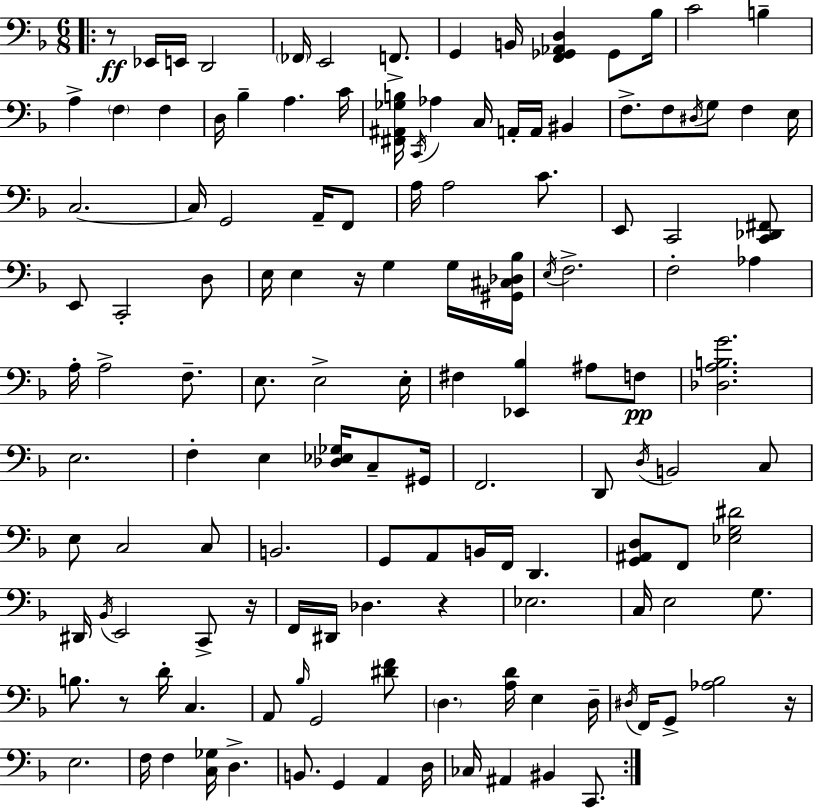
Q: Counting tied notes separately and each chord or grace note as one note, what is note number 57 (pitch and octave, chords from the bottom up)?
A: A3